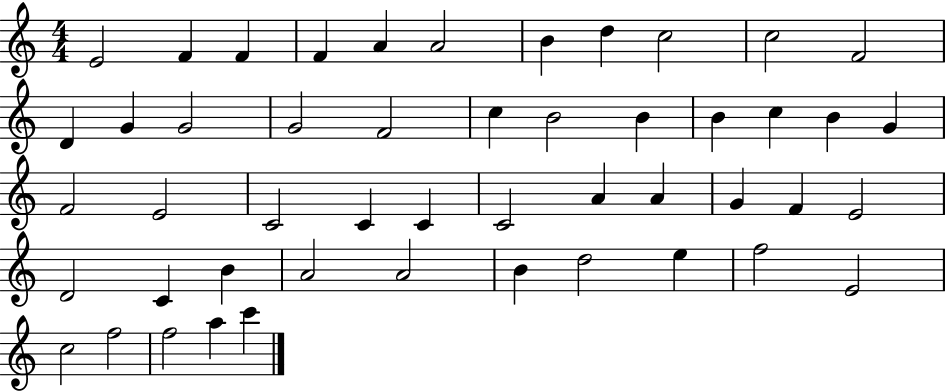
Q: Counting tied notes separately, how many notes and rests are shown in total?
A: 49